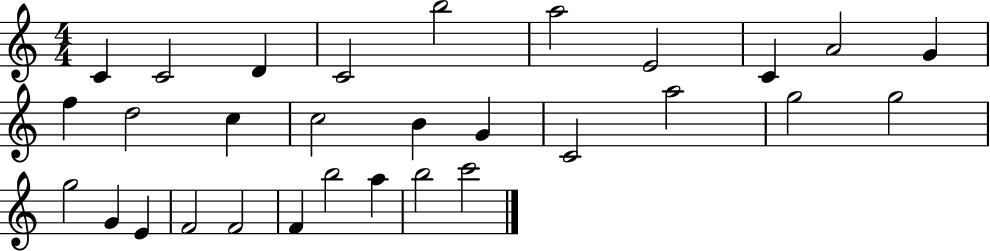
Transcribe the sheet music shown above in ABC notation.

X:1
T:
M:4/4
L:1/8
K:C
C2 C4 D2 | C4 b4 | a4 E4 | C2 A4 G2 |
f2 d4 c2 | c4 B2 G2 | C4 a4 | g4 g4 |
g4 G2 E2 | F4 F4 | F2 b4 a2 | b4 c'4 |]